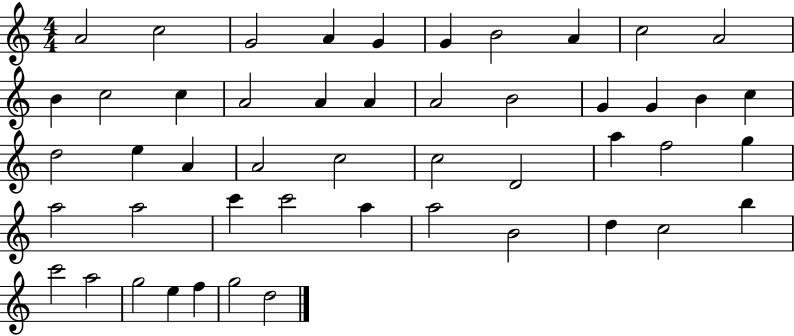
{
  \clef treble
  \numericTimeSignature
  \time 4/4
  \key c \major
  a'2 c''2 | g'2 a'4 g'4 | g'4 b'2 a'4 | c''2 a'2 | \break b'4 c''2 c''4 | a'2 a'4 a'4 | a'2 b'2 | g'4 g'4 b'4 c''4 | \break d''2 e''4 a'4 | a'2 c''2 | c''2 d'2 | a''4 f''2 g''4 | \break a''2 a''2 | c'''4 c'''2 a''4 | a''2 b'2 | d''4 c''2 b''4 | \break c'''2 a''2 | g''2 e''4 f''4 | g''2 d''2 | \bar "|."
}